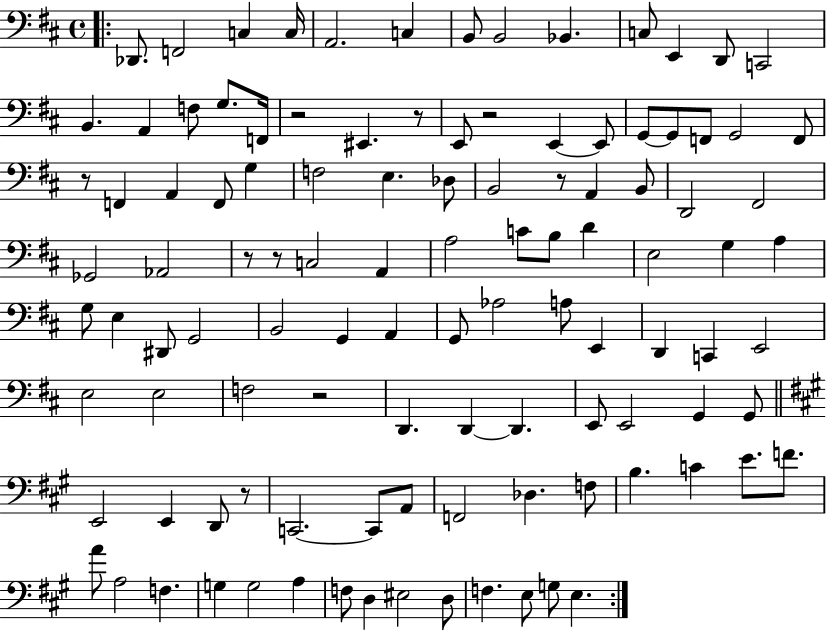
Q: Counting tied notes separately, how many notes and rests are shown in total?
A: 110